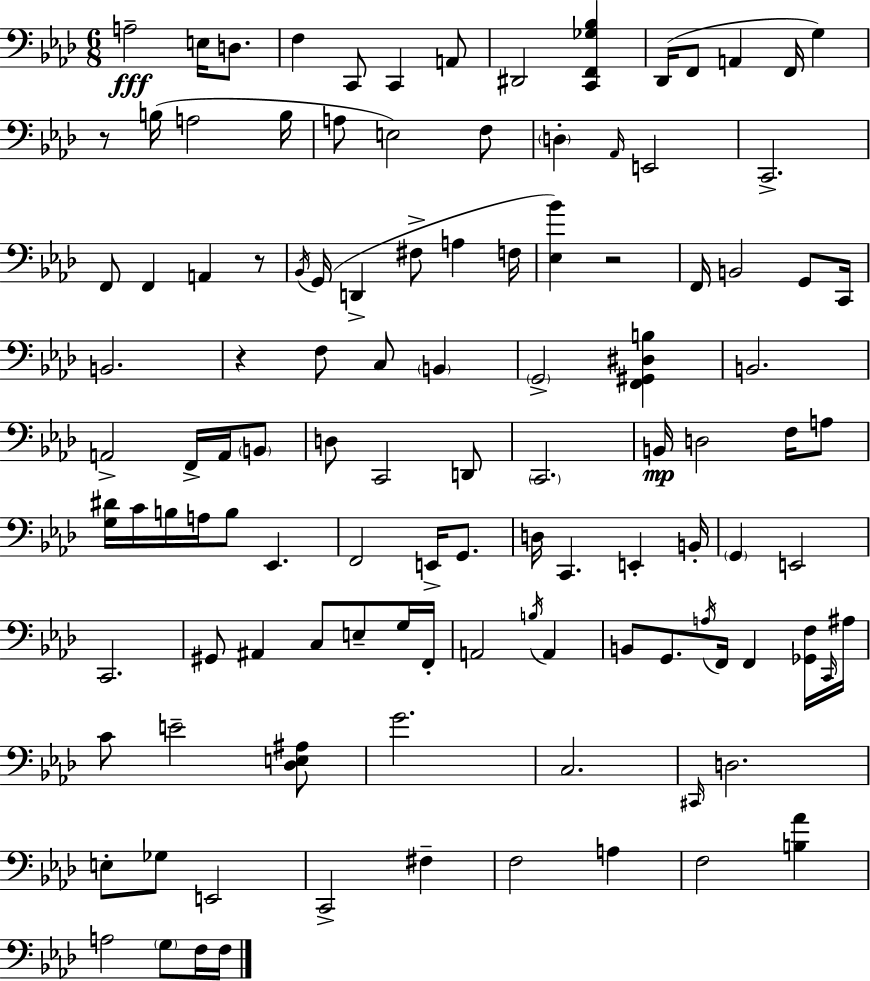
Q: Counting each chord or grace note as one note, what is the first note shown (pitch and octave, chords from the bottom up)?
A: A3